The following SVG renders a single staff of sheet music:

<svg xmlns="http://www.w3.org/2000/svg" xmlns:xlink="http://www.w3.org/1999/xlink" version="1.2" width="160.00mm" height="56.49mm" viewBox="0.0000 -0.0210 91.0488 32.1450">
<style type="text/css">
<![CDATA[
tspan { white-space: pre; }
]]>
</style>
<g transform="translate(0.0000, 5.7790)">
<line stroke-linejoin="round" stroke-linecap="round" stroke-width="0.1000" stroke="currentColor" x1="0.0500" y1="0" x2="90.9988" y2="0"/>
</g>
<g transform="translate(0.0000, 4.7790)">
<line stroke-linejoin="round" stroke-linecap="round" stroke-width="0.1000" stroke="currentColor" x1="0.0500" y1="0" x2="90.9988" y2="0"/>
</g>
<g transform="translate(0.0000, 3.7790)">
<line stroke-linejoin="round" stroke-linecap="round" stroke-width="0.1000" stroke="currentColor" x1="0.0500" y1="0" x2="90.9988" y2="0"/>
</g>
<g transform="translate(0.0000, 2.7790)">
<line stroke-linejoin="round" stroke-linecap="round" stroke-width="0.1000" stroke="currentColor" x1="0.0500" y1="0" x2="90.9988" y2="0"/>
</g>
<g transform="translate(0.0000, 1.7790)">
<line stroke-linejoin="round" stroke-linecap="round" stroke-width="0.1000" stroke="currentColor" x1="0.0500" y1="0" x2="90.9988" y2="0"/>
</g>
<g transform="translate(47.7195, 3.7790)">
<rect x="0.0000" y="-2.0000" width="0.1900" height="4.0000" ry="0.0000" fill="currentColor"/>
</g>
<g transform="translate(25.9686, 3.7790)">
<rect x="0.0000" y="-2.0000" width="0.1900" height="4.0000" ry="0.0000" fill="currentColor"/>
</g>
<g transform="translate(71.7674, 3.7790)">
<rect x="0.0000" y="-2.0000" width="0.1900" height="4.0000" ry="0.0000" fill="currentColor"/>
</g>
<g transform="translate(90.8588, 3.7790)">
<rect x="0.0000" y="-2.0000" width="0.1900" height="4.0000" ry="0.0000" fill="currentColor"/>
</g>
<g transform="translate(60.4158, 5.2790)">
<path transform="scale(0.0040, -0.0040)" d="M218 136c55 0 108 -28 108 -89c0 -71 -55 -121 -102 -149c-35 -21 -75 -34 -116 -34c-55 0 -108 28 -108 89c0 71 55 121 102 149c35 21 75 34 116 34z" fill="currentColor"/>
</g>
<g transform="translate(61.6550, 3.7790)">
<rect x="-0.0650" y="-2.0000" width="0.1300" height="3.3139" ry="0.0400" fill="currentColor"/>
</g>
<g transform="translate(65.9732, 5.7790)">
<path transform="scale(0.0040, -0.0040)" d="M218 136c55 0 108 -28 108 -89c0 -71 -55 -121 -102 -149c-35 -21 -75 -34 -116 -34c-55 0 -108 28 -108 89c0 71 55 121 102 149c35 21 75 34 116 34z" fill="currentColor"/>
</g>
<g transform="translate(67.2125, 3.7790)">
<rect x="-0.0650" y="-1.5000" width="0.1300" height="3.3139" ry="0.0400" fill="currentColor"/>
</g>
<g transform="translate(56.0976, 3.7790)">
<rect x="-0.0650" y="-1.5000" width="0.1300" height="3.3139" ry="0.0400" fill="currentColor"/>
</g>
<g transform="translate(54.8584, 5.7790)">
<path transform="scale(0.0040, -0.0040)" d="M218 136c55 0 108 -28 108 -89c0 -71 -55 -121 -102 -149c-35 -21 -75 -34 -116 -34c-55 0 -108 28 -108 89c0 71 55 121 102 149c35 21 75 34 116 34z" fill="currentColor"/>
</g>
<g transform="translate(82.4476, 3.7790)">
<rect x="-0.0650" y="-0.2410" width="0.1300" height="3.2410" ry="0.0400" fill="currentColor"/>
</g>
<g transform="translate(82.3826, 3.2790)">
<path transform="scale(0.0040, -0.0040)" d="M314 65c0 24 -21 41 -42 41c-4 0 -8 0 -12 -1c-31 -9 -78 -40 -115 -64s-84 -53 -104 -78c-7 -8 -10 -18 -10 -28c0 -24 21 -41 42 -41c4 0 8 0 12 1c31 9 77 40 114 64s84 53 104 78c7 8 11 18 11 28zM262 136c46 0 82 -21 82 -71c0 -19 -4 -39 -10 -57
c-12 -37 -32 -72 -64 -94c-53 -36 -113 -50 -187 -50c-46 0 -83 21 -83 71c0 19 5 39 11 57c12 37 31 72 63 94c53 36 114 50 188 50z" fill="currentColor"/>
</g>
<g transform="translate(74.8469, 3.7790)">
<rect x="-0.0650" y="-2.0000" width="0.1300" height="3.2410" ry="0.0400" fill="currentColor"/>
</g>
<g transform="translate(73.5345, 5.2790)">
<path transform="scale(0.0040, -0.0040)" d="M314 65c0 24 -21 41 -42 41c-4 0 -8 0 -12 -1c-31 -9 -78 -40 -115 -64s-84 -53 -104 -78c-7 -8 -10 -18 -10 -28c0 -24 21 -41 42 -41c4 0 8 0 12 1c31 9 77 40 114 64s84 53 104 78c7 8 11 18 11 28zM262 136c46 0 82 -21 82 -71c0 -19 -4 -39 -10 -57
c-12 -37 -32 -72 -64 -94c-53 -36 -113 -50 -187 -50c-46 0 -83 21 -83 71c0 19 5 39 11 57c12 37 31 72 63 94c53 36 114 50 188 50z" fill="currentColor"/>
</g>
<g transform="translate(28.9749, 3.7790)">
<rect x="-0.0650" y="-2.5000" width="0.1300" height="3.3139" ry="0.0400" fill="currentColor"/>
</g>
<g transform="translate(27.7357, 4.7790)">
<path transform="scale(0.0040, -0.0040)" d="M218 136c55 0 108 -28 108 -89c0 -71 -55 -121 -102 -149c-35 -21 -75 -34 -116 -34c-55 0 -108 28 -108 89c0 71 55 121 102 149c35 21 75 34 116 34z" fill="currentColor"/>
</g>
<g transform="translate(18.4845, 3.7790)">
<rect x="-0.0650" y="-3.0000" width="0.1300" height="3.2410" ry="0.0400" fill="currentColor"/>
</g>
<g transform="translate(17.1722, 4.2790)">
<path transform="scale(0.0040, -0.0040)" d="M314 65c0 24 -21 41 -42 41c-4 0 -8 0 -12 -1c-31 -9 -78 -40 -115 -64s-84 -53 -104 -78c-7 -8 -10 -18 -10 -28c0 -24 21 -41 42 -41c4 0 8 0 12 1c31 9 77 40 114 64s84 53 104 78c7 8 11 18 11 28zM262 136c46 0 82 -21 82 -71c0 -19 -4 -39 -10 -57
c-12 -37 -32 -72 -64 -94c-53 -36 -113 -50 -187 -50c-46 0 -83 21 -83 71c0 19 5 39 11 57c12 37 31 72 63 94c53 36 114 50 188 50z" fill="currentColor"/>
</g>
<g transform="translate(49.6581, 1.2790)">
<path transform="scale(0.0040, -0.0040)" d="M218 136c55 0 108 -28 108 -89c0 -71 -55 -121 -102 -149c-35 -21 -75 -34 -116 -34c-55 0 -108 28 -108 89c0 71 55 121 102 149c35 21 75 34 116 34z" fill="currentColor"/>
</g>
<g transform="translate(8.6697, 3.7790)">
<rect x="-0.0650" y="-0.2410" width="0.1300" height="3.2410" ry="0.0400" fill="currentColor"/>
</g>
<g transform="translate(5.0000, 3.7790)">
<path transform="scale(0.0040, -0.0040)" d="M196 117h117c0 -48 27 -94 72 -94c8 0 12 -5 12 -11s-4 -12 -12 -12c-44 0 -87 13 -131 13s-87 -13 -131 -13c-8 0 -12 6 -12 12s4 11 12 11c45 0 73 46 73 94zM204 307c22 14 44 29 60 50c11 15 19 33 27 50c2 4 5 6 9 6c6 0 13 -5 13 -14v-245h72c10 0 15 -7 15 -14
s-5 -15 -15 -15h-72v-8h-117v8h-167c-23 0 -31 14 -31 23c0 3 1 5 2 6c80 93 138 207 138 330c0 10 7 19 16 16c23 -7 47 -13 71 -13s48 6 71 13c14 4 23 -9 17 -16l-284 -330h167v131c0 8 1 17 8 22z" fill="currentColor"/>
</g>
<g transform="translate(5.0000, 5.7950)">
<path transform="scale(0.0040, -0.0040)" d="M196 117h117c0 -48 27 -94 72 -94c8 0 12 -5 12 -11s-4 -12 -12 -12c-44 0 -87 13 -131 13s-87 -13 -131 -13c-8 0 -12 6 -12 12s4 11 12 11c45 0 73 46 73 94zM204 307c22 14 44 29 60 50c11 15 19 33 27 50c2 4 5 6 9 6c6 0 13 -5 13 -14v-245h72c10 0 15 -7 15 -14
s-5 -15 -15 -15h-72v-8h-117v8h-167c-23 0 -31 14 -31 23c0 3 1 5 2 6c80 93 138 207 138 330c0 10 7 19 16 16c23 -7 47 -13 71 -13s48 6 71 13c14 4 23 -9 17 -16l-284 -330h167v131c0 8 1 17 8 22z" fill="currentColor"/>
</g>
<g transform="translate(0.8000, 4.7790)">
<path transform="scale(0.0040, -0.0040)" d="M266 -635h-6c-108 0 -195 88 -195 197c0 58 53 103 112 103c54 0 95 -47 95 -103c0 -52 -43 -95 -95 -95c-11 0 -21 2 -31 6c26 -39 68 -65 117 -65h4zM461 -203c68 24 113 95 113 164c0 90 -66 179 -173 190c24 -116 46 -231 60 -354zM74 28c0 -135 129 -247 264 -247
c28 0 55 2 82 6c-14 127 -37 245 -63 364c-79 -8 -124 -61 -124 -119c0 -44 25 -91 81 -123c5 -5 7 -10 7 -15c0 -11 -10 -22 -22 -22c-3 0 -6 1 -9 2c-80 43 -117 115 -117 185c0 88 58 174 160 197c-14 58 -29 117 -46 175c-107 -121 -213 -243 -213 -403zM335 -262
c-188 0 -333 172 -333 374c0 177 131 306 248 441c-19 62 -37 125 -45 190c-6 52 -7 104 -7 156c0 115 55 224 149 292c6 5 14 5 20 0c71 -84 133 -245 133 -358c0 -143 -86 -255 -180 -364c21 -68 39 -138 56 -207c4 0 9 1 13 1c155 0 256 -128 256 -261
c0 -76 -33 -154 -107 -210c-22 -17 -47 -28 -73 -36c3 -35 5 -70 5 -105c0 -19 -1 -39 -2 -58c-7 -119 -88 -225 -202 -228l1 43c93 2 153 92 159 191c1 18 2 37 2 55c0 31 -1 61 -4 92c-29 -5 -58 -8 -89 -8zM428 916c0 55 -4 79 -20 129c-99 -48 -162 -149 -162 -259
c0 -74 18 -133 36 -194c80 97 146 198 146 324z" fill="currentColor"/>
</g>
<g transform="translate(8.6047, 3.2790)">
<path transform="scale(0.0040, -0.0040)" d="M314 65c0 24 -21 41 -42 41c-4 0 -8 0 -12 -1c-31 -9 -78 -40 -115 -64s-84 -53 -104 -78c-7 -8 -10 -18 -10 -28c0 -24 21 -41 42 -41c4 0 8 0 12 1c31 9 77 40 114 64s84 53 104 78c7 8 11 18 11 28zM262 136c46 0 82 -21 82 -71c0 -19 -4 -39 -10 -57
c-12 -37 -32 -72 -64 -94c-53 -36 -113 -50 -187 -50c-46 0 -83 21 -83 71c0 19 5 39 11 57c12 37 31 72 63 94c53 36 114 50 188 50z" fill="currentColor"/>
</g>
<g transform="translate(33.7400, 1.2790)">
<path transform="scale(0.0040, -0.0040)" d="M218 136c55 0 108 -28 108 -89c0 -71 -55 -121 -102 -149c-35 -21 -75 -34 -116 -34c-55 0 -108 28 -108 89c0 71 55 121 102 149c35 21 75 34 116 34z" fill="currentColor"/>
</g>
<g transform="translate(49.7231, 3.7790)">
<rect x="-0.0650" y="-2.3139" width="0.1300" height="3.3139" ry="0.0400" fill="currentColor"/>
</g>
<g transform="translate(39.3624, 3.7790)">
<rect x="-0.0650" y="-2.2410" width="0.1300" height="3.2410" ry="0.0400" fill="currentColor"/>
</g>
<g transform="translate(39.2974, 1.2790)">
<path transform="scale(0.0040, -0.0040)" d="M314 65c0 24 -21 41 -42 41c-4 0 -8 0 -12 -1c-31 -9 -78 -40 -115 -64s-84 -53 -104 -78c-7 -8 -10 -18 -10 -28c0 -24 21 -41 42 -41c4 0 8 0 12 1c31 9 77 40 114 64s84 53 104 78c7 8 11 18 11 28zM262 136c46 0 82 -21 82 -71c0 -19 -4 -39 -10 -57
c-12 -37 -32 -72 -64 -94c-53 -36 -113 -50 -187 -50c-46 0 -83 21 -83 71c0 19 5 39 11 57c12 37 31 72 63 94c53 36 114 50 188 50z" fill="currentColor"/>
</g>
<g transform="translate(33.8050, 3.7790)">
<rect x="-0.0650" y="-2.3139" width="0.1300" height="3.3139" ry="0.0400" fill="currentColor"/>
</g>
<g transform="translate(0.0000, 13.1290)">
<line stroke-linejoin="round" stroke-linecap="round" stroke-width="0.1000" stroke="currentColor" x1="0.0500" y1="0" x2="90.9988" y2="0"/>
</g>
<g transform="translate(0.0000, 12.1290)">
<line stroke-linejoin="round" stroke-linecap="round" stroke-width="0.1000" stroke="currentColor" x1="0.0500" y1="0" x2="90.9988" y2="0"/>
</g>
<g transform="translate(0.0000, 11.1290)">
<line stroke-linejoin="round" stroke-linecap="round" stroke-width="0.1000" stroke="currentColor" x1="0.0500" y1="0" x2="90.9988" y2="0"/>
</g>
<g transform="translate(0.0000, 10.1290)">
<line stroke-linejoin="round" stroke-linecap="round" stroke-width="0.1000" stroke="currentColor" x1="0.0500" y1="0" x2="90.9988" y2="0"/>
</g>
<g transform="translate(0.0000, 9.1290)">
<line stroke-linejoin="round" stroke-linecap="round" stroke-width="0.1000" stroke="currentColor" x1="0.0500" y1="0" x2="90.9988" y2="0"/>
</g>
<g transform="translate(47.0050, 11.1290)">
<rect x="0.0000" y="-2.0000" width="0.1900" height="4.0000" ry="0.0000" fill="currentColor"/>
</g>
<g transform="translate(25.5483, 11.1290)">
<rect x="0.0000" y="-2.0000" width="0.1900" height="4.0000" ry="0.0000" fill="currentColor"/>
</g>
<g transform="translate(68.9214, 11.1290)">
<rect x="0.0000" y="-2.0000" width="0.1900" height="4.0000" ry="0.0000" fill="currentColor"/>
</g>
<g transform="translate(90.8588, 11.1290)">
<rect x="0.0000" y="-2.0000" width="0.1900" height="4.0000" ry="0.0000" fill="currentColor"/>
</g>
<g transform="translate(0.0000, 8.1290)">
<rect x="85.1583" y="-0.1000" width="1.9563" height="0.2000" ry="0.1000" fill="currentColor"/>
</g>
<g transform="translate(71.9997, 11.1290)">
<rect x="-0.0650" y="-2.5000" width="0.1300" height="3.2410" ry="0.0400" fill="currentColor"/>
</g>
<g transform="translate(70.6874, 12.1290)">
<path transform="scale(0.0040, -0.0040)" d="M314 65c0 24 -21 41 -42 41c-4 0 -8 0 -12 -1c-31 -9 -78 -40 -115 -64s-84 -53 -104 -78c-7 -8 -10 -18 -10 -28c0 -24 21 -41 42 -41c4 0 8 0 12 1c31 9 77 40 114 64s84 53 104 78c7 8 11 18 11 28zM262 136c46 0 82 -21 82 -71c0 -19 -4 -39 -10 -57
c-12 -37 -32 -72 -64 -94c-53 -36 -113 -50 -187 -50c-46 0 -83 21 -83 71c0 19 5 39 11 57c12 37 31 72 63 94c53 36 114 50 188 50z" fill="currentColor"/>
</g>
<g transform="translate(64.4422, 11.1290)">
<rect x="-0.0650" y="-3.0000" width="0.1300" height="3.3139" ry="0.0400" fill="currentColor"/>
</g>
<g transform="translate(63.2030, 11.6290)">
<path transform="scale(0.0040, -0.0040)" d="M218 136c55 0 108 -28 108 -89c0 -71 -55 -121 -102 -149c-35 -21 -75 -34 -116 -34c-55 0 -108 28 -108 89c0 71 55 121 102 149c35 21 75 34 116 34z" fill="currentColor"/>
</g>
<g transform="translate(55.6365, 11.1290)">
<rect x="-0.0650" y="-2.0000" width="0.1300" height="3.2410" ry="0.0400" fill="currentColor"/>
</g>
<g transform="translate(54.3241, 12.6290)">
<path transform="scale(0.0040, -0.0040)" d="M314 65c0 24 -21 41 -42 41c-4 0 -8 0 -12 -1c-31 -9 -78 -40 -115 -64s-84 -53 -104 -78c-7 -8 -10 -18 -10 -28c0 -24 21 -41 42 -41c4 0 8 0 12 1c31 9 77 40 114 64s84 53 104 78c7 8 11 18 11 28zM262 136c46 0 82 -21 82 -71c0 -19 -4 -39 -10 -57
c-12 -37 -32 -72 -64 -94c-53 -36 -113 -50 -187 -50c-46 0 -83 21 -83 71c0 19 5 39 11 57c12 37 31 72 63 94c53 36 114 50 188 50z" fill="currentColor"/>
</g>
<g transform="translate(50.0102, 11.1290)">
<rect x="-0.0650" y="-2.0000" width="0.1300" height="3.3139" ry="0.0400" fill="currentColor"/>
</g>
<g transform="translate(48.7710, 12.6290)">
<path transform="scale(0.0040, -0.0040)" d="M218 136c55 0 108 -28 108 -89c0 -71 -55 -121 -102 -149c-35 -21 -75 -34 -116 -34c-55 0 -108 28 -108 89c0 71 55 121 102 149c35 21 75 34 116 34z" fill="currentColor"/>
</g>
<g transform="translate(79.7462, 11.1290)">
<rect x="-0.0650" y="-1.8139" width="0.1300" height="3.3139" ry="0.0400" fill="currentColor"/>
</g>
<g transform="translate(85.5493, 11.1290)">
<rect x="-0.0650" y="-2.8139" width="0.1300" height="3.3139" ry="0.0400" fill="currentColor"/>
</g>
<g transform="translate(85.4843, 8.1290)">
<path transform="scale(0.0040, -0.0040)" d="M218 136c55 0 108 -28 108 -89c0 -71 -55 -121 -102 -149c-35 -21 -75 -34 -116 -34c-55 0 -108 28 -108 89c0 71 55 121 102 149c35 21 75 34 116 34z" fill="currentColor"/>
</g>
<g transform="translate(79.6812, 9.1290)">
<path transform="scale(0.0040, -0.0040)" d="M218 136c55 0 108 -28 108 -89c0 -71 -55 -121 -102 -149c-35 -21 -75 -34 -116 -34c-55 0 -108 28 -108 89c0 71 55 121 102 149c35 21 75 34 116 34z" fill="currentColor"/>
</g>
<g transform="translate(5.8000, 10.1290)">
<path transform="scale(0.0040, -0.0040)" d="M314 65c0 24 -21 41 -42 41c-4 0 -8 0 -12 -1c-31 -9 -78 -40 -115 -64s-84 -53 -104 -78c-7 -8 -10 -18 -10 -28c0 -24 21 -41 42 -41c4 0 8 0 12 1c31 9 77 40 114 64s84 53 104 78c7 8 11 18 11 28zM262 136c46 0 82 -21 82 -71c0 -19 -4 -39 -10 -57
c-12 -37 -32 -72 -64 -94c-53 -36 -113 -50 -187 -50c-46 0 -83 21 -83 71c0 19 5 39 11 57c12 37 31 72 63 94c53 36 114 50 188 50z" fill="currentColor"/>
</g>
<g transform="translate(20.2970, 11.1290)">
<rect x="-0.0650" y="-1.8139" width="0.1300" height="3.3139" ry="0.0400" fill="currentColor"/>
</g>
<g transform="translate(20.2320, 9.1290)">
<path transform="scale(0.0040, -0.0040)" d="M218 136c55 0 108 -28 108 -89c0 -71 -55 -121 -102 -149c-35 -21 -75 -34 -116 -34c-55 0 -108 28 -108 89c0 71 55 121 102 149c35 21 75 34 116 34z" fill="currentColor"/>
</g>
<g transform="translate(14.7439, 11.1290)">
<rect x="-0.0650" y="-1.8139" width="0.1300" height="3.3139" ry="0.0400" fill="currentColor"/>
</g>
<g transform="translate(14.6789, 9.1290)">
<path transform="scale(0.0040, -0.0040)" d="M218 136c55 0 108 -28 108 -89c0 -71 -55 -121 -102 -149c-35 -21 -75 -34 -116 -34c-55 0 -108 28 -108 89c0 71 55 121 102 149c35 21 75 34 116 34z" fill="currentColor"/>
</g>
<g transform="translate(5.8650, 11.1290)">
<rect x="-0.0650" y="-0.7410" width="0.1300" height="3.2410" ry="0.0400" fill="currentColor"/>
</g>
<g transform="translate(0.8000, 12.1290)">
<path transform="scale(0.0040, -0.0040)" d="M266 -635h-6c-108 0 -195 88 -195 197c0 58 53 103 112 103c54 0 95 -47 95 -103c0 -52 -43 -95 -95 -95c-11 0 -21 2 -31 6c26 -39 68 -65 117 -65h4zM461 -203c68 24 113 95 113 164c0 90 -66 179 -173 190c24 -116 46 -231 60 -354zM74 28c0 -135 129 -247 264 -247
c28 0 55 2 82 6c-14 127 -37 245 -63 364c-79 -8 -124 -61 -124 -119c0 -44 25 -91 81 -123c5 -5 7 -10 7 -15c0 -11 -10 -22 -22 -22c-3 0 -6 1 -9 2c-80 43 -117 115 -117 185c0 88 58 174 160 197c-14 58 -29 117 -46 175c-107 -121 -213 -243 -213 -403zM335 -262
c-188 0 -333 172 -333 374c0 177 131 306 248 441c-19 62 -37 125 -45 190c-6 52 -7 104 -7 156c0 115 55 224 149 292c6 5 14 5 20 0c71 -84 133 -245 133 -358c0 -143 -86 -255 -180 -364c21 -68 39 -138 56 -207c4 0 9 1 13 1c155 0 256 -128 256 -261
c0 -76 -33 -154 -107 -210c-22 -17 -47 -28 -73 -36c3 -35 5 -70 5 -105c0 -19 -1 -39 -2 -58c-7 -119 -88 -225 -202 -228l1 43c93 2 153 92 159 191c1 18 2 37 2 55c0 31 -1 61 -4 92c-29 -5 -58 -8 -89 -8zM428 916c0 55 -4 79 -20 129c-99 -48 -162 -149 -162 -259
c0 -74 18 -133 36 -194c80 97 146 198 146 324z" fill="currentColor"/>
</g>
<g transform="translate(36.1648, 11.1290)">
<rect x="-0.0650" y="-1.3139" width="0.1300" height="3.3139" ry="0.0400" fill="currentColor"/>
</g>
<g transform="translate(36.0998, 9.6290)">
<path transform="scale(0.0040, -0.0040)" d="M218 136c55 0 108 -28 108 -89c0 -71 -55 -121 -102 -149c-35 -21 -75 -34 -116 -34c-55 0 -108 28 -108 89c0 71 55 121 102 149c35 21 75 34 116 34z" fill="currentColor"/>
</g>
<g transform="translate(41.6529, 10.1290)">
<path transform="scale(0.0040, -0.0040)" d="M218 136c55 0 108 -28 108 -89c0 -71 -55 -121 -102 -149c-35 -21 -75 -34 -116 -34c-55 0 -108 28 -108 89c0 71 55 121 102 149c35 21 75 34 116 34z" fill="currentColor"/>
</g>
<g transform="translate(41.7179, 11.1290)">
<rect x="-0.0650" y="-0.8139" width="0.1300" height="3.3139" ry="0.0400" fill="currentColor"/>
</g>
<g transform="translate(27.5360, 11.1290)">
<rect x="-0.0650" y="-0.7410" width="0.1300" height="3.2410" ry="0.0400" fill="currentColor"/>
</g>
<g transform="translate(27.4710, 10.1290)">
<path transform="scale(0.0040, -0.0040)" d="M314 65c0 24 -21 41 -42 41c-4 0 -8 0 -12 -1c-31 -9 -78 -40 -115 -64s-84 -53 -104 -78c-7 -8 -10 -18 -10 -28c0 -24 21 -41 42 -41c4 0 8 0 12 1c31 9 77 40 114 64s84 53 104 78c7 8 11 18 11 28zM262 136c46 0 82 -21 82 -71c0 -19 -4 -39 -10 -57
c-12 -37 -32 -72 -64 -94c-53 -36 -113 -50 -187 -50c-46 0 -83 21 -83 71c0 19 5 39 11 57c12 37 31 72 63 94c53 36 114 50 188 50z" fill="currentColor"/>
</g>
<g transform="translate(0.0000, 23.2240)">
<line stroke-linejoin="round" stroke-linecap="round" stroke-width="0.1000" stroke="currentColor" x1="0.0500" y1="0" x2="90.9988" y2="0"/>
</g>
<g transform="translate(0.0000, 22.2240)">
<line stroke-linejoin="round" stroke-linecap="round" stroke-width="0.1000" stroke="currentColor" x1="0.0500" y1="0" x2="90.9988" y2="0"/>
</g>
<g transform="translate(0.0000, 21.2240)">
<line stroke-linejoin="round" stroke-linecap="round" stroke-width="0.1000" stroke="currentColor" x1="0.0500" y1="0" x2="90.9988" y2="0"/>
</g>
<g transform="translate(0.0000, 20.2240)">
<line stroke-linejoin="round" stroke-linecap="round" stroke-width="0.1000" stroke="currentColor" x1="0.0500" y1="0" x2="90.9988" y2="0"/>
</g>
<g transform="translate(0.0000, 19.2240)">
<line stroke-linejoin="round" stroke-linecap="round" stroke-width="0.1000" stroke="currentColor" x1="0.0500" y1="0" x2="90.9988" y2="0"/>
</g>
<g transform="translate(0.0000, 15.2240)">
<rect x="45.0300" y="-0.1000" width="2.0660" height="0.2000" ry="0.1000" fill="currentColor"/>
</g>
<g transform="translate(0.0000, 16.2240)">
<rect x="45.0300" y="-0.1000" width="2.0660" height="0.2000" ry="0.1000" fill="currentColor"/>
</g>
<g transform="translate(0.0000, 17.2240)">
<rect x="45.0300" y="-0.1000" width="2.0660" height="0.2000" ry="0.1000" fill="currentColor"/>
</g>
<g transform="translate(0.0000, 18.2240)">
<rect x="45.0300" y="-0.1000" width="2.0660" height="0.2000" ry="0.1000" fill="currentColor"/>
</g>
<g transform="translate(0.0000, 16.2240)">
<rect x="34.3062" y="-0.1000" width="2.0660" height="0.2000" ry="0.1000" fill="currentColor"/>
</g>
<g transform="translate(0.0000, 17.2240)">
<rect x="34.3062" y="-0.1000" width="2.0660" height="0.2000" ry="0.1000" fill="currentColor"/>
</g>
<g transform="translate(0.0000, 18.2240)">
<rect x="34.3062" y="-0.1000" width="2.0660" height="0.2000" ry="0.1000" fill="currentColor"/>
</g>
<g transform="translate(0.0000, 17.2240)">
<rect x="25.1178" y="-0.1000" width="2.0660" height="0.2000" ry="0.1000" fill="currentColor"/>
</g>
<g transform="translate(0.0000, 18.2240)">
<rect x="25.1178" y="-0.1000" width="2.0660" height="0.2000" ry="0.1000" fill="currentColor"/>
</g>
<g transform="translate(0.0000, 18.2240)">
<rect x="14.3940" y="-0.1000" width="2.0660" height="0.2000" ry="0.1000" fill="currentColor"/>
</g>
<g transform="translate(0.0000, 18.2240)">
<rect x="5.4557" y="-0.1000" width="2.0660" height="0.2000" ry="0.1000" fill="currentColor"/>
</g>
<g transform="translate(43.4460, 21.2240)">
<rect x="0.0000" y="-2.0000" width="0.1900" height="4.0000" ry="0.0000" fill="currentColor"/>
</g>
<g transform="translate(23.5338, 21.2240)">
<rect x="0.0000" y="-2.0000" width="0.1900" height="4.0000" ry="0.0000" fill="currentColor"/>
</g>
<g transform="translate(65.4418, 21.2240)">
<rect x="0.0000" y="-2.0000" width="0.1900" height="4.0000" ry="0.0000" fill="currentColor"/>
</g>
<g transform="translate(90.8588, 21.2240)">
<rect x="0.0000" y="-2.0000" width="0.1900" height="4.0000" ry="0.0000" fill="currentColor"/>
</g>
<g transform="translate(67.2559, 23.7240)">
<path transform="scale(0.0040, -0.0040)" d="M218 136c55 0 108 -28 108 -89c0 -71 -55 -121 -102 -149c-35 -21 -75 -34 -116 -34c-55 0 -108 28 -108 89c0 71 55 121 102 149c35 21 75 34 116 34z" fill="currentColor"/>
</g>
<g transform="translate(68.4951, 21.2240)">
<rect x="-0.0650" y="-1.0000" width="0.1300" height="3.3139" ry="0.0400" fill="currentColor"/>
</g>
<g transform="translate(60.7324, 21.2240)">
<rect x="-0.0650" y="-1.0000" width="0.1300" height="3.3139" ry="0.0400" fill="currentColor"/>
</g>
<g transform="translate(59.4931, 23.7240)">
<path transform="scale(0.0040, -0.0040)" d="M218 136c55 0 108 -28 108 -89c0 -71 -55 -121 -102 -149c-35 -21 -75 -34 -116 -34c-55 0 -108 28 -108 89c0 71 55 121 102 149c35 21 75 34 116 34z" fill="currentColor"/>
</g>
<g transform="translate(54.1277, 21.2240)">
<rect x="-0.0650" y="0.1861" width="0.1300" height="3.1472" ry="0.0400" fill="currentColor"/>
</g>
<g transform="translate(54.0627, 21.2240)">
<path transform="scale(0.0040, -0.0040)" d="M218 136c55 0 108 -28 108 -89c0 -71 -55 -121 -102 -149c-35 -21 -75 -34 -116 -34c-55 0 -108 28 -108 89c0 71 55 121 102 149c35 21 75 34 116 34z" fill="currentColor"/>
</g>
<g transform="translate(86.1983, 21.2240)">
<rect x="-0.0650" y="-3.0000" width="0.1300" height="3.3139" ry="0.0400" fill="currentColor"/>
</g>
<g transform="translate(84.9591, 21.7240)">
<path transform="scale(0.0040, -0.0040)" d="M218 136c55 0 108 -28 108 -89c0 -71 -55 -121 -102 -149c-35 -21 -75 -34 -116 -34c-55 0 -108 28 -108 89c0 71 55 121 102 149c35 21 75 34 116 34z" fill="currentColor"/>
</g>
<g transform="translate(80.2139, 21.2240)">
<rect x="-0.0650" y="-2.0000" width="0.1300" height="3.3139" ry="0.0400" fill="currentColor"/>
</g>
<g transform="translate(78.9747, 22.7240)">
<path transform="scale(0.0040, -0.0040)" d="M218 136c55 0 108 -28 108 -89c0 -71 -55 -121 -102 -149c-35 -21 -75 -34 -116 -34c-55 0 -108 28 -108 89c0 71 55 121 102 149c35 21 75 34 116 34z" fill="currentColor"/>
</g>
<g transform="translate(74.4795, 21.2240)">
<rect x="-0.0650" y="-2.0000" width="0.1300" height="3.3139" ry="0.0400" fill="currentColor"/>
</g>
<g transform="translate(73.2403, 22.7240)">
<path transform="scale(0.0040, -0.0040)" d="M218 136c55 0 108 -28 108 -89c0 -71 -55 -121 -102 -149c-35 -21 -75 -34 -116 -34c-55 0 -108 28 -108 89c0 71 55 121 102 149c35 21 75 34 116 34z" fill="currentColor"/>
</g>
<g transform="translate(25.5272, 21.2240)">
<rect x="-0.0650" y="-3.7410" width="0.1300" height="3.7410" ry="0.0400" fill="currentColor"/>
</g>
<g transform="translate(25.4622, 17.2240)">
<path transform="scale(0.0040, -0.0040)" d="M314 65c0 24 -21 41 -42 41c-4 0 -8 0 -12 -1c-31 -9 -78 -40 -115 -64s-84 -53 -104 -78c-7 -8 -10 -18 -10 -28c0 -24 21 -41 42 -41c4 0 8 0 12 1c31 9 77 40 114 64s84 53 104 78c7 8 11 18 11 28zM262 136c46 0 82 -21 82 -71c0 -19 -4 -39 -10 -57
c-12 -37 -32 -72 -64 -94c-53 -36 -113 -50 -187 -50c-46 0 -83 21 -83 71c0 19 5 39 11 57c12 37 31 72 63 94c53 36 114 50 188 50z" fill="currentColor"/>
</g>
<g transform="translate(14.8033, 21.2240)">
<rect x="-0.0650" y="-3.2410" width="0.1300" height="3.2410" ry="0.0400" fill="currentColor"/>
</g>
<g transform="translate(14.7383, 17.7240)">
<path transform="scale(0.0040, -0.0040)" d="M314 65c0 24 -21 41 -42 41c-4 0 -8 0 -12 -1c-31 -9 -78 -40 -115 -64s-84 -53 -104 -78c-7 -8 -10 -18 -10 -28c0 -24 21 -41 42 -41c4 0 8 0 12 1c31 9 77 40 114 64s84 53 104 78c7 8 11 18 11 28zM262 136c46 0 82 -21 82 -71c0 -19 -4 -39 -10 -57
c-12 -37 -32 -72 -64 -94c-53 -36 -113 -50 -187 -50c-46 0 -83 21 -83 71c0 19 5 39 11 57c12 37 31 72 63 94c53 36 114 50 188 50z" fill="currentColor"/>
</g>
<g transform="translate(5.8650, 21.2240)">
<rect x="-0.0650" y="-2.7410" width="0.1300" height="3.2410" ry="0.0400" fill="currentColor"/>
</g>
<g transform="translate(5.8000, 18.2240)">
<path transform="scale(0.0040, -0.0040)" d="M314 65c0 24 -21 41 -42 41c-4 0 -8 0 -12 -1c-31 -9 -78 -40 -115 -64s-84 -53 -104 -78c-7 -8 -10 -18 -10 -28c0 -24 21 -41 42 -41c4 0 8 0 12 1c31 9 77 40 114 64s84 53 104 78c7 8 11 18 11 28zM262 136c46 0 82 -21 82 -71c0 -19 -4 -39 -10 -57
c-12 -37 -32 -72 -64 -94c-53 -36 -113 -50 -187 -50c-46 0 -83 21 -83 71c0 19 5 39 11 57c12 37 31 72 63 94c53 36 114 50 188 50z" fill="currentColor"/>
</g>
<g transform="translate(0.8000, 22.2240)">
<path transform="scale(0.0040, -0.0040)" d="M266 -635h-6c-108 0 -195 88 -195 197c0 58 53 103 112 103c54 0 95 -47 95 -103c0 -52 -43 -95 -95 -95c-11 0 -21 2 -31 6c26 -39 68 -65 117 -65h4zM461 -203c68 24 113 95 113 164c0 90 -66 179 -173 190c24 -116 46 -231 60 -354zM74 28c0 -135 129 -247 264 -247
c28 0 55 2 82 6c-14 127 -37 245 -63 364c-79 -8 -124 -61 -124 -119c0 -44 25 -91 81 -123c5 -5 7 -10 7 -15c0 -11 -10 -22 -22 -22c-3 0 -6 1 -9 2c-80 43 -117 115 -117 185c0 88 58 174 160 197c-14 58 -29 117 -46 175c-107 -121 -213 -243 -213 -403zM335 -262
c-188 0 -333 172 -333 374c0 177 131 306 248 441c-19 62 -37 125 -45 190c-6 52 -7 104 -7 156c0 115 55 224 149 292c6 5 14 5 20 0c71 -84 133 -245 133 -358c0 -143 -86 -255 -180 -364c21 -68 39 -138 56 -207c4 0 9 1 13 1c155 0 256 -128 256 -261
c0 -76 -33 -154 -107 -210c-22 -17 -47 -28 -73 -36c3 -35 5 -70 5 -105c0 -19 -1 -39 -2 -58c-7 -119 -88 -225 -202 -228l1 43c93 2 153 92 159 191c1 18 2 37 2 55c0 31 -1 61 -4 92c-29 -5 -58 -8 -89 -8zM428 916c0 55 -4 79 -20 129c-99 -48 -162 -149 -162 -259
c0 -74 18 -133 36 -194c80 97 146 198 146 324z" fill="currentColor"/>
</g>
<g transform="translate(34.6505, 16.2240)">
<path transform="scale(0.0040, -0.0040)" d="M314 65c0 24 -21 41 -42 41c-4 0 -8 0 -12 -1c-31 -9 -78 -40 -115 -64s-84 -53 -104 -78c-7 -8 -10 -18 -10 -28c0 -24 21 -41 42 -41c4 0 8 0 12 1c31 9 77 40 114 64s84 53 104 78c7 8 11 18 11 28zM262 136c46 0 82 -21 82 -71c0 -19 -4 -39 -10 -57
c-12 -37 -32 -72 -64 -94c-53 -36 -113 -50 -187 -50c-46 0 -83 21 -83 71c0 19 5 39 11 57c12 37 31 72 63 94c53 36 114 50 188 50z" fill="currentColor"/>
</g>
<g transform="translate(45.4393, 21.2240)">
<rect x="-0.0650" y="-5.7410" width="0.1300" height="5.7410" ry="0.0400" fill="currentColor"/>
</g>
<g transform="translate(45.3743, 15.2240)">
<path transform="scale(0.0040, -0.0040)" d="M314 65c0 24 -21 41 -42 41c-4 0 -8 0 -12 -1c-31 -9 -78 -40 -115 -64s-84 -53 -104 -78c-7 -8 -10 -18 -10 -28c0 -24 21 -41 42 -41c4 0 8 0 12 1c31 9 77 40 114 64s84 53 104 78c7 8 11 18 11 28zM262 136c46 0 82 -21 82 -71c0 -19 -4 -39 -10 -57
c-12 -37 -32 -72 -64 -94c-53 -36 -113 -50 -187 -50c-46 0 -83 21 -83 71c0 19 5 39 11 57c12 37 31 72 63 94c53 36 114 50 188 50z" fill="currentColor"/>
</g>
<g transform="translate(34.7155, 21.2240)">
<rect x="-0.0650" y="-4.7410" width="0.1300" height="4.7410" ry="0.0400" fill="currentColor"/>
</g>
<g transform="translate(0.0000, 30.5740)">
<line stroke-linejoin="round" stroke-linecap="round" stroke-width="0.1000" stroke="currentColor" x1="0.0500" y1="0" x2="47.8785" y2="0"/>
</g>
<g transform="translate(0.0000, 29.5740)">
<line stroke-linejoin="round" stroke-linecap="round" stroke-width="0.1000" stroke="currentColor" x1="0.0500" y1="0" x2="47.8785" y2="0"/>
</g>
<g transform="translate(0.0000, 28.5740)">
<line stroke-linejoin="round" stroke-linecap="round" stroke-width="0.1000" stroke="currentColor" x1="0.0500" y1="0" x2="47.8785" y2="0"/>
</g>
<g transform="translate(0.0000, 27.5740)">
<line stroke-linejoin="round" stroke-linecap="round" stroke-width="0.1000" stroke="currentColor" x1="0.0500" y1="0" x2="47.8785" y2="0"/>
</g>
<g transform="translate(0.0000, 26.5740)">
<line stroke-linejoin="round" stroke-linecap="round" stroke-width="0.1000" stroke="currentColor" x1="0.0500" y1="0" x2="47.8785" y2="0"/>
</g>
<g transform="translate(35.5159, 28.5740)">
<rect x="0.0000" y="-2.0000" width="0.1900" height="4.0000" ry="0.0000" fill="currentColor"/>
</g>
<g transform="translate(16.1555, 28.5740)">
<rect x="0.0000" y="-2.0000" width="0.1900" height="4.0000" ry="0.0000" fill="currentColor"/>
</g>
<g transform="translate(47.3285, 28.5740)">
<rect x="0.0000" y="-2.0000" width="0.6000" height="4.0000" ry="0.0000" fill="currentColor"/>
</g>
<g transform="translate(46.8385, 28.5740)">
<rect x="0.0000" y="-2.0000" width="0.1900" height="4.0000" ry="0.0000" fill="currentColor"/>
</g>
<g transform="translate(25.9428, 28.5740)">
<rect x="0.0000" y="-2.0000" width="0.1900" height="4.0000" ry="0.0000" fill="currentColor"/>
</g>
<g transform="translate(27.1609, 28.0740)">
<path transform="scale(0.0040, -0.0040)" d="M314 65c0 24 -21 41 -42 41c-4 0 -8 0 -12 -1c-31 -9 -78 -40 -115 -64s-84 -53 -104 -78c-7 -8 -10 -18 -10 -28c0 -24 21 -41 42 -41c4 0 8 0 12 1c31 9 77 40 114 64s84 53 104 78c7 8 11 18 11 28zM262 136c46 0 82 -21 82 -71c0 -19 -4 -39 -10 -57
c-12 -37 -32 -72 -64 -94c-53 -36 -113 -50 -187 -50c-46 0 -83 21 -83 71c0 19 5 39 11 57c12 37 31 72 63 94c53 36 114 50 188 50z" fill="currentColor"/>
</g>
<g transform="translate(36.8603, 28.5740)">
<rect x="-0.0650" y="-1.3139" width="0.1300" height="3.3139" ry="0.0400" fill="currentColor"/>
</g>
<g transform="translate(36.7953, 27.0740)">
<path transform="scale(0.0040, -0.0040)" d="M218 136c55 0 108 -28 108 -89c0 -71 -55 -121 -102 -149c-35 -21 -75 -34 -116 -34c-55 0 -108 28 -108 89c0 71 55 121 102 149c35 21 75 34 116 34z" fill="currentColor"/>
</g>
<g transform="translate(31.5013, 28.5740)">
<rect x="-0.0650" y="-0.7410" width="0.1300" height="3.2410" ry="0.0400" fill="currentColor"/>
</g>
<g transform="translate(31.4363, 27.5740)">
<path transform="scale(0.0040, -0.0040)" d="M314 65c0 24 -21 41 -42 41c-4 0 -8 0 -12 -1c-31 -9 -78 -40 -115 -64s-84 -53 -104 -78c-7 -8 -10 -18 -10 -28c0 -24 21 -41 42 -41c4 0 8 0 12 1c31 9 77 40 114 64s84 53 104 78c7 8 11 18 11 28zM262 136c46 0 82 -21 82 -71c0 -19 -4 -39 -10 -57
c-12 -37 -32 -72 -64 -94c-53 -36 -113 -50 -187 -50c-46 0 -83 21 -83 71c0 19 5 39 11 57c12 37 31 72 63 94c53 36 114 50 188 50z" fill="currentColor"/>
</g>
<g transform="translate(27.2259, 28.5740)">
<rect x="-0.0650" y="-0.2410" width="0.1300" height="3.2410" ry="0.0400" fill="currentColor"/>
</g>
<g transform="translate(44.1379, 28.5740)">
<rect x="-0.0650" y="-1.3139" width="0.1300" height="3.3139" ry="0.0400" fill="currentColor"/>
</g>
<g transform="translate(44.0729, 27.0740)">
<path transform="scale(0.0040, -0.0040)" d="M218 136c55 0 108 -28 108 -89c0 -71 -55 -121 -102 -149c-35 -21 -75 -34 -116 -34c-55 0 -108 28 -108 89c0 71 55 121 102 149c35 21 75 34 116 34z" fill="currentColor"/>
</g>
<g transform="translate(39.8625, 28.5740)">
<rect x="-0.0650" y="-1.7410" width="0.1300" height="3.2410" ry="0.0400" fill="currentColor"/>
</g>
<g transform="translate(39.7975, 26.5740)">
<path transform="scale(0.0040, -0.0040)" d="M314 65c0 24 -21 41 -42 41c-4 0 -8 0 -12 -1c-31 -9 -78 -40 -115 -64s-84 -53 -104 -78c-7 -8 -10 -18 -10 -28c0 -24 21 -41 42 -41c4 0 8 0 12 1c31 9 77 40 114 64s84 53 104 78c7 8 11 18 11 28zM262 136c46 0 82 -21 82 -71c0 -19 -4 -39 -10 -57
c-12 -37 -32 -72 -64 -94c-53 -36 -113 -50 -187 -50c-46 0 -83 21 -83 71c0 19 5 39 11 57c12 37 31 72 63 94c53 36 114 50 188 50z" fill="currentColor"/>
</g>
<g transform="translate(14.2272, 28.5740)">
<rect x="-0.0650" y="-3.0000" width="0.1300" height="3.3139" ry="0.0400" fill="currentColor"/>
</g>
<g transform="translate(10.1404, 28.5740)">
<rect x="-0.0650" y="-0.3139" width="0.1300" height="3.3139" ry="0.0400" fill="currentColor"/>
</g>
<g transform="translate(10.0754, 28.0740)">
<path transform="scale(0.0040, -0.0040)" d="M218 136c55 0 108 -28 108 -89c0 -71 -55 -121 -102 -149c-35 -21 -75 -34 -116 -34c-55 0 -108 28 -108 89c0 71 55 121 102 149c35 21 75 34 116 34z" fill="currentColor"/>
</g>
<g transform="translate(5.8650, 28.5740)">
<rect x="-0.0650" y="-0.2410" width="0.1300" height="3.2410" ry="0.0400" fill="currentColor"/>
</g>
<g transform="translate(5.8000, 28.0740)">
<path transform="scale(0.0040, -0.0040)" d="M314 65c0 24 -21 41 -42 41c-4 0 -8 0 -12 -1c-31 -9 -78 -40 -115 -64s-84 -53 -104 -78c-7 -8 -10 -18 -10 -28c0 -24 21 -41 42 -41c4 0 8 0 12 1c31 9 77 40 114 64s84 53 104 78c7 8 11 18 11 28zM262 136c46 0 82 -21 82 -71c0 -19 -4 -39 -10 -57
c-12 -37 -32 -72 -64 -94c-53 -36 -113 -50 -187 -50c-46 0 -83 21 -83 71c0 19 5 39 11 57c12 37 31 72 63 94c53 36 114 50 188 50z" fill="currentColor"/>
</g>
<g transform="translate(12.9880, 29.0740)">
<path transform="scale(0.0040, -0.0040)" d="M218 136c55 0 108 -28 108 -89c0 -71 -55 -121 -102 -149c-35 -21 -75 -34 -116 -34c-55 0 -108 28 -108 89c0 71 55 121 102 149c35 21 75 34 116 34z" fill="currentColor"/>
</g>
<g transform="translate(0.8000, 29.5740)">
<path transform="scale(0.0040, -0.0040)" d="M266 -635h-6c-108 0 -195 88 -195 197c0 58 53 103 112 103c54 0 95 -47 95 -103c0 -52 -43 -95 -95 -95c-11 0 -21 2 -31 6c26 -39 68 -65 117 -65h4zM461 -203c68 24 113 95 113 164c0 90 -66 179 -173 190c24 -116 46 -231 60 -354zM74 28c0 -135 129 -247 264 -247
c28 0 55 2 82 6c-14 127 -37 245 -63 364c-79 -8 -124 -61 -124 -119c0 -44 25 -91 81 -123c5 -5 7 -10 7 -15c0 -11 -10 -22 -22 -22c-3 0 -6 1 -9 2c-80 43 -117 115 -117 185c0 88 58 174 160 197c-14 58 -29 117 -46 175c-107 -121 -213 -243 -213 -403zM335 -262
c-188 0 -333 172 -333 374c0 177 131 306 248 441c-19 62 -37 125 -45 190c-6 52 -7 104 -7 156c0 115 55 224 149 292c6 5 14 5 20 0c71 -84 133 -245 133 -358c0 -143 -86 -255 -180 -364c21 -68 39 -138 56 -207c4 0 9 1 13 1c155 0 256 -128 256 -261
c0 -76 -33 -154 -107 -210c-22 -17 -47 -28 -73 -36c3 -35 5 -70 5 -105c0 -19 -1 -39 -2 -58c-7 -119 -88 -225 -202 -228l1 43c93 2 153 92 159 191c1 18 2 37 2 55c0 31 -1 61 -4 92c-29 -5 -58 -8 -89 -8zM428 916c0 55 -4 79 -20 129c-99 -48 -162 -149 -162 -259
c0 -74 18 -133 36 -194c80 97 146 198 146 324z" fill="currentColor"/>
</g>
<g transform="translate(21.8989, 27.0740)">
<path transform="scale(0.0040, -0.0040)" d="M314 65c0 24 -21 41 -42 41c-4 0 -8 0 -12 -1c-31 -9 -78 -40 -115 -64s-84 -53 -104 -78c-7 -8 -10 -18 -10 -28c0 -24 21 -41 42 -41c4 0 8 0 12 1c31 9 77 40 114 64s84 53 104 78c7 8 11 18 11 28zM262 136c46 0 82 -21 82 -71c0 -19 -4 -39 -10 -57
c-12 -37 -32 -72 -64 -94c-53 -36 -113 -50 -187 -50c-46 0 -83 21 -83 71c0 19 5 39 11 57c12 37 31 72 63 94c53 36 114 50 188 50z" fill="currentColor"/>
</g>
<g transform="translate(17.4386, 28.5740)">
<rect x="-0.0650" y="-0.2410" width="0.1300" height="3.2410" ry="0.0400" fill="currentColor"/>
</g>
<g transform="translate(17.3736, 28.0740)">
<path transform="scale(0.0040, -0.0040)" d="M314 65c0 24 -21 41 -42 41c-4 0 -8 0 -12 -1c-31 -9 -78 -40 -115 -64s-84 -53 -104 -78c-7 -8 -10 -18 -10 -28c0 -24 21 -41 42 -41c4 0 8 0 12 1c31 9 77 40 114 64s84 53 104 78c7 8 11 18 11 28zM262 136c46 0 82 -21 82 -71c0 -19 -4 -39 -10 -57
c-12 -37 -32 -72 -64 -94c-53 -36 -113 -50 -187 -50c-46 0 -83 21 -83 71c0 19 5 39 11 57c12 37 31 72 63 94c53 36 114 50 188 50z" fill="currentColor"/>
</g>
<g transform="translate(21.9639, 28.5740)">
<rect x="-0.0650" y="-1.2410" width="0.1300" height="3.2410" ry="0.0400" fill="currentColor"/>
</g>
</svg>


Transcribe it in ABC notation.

X:1
T:
M:4/4
L:1/8
K:C
c4 A4 | G2 g2 g4 | g2 E2 F2 E2 | F4 c4 |
d4 f2 f2 | d4 e2 d2 | F2 F4 A2 | G4 f2 a2 |
a4 b4 | c'4 e'4 | g'4 B2 D2 | D2 F2 F2 A2 |
c4 c2 A2 | c4 e4 | c4 d4 | e2 f4 e2 |]